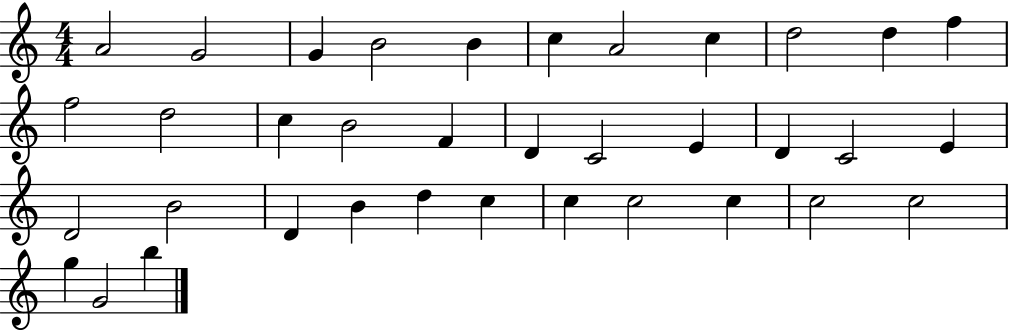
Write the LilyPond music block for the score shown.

{
  \clef treble
  \numericTimeSignature
  \time 4/4
  \key c \major
  a'2 g'2 | g'4 b'2 b'4 | c''4 a'2 c''4 | d''2 d''4 f''4 | \break f''2 d''2 | c''4 b'2 f'4 | d'4 c'2 e'4 | d'4 c'2 e'4 | \break d'2 b'2 | d'4 b'4 d''4 c''4 | c''4 c''2 c''4 | c''2 c''2 | \break g''4 g'2 b''4 | \bar "|."
}